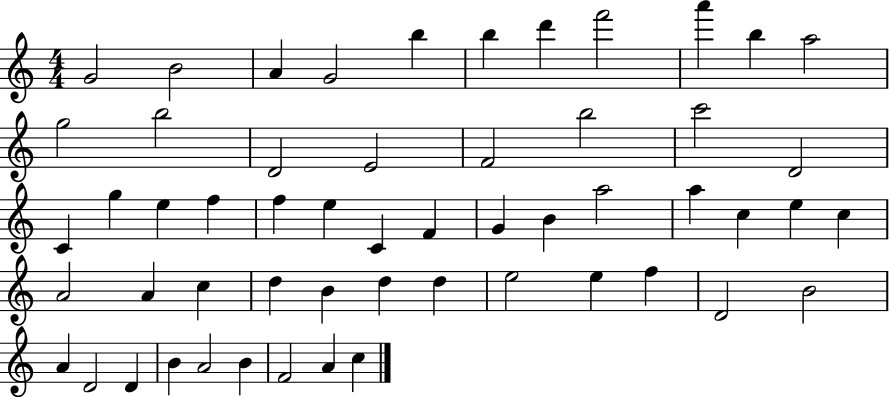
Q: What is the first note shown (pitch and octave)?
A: G4